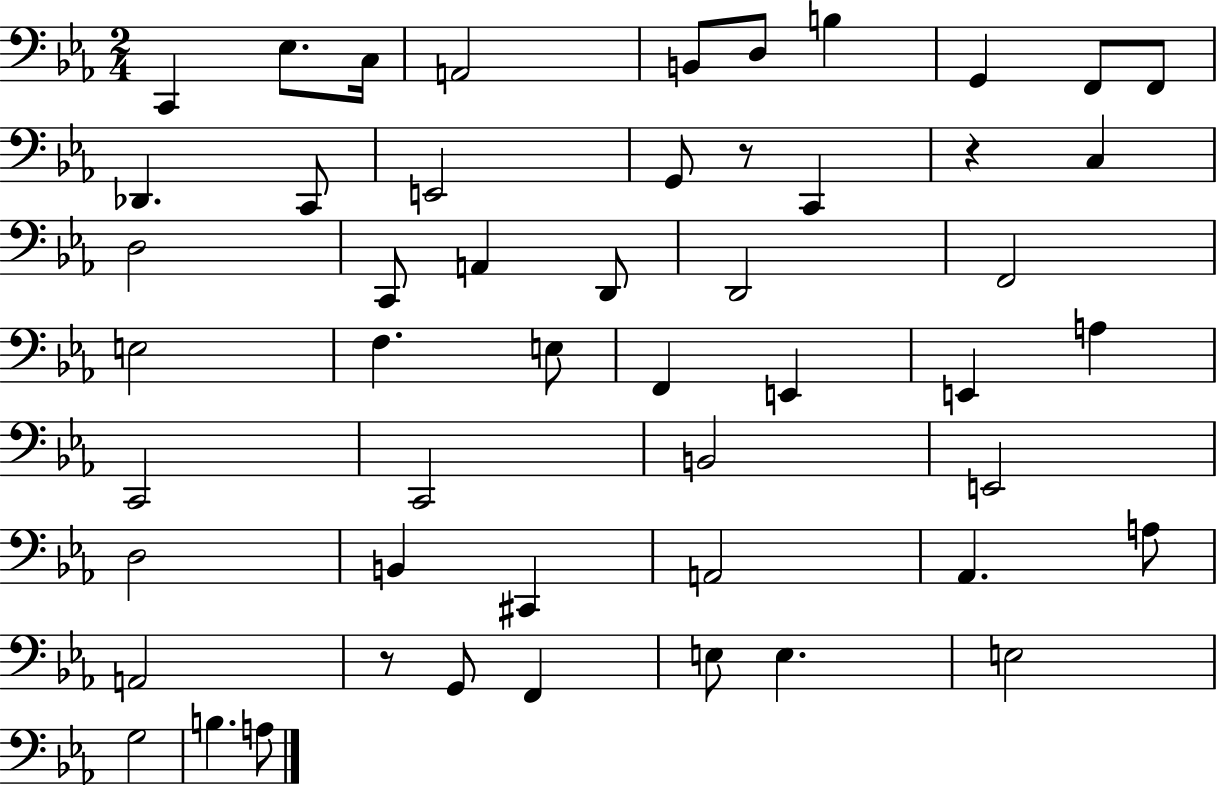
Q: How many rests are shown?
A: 3